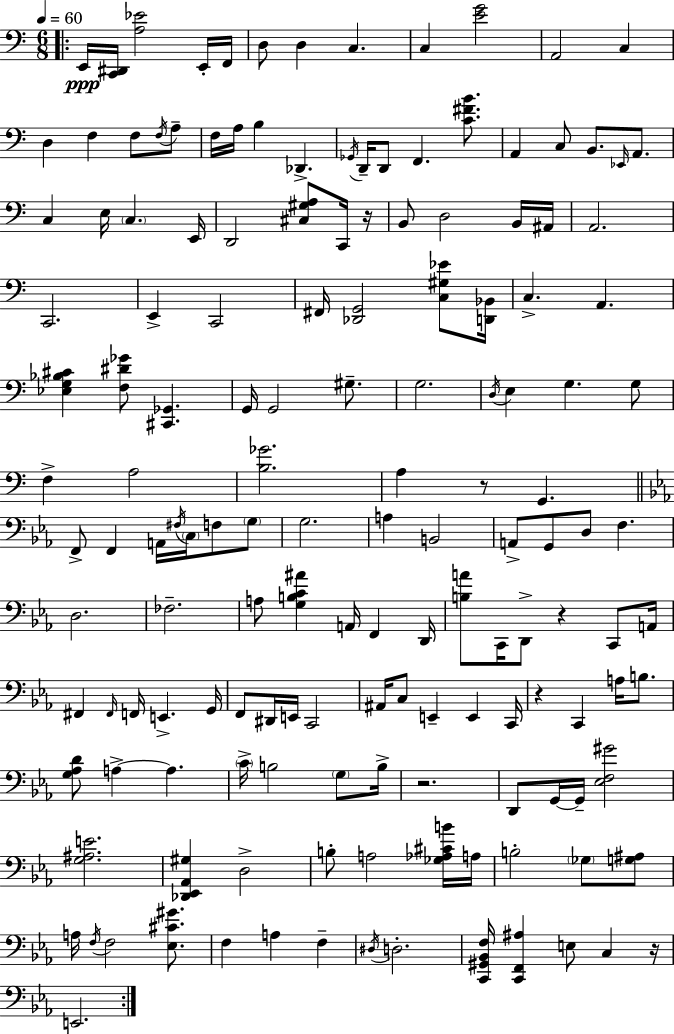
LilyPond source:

{
  \clef bass
  \numericTimeSignature
  \time 6/8
  \key c \major
  \tempo 4 = 60
  \repeat volta 2 { \bar ".|:" e,16\ppp <c, dis,>16 <a ees'>2 e,16-. f,16 | d8 d4 c4. | c4 <e' g'>2 | a,2 c4 | \break d4 f4 f8 \acciaccatura { f16 } a8-- | f16 a16 b4 des,4.-> | \acciaccatura { ges,16 } d,16-- d,8 f,4. <c' fis' b'>8. | a,4 c8 b,8. \grace { ees,16 } a,8. | \break c4 e16 \parenthesize c4. e,16 | d,2 <cis gis a>8 c,16 r16 | b,8 d2 b,16 ais,16 | a,2. | \break c,2. | e,4-> c,2 | fis,16 <des, g,>2 <c gis ees'>8 <d, bes,>16 | c4.-> a,4. | \break <ees g bes cis'>4 <f dis' ges'>8 <cis, ges,>4. | g,16 g,2 gis8.-- | g2. | \acciaccatura { d16 } e4 g4. g8 | \break f4-> a2 | <b ges'>2. | a4 r8 g,4. | \bar "||" \break \key c \minor f,8-> f,4 a,16 \acciaccatura { fis16 } \parenthesize c16 f8 \parenthesize g8 | g2. | a4 b,2 | a,8-> g,8 d8 f4. | \break d2. | fes2.-- | a8 <g b c' ais'>4 a,16 f,4 d,16 | <b a'>8 c,16 d,8-> r4 c,8 a,16 | \break fis,4 \grace { fis,16 } f,16 e,4.-> g,16 | f,8 dis,16 e,16 c,2 | ais,16 c8 e,4-- e,4 c,16 | r4 c,4 a16 b8. | \break <g aes d'>8 a4->~ a4. | \parenthesize c'16-> b2 \parenthesize g8 b16-> | r2. | d,8 g,16~ g,16-- <ees f gis'>2 | \break <g ais e'>2. | <des, ees, aes, gis>4 d2-> | b8-. a2 <ges aes cis' b'>16 a16 | b2-. \parenthesize ges8 <g ais>8 | \break a16 \acciaccatura { f16 } f2 <ees cis' gis'>8. | f4 a4 f4-- | \acciaccatura { dis16 } d2.-. | <c, gis, bes, f>16 <c, f, ais>4 e8 c4 r16 | \break e,2. | }
}